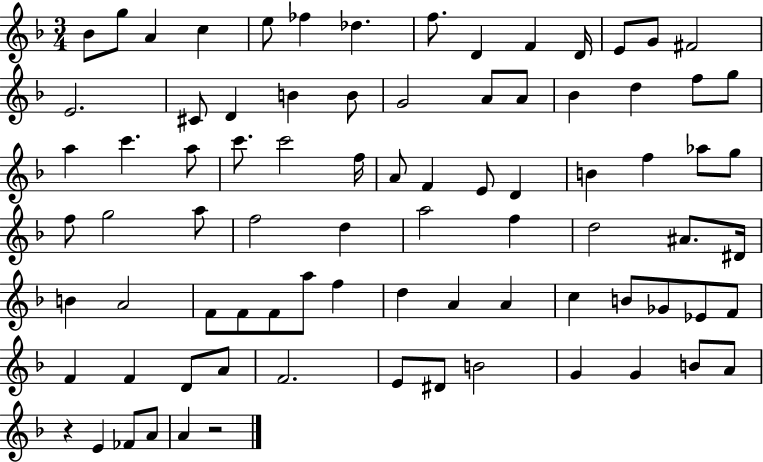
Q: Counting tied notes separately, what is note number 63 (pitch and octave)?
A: Gb4